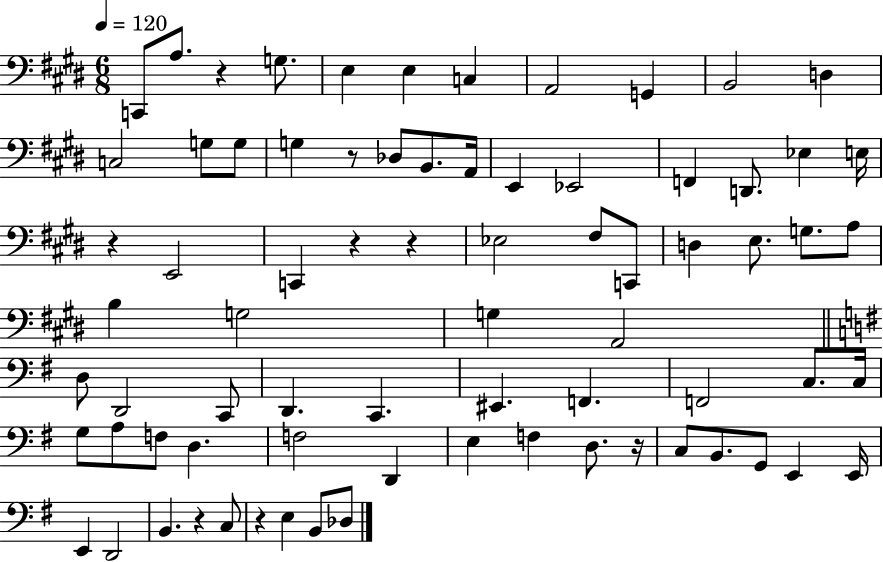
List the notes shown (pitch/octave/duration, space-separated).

C2/e A3/e. R/q G3/e. E3/q E3/q C3/q A2/h G2/q B2/h D3/q C3/h G3/e G3/e G3/q R/e Db3/e B2/e. A2/s E2/q Eb2/h F2/q D2/e. Eb3/q E3/s R/q E2/h C2/q R/q R/q Eb3/h F#3/e C2/e D3/q E3/e. G3/e. A3/e B3/q G3/h G3/q A2/h D3/e D2/h C2/e D2/q. C2/q. E#2/q. F2/q. F2/h C3/e. C3/s G3/e A3/e F3/e D3/q. F3/h D2/q E3/q F3/q D3/e. R/s C3/e B2/e. G2/e E2/q E2/s E2/q D2/h B2/q. R/q C3/e R/q E3/q B2/e Db3/e